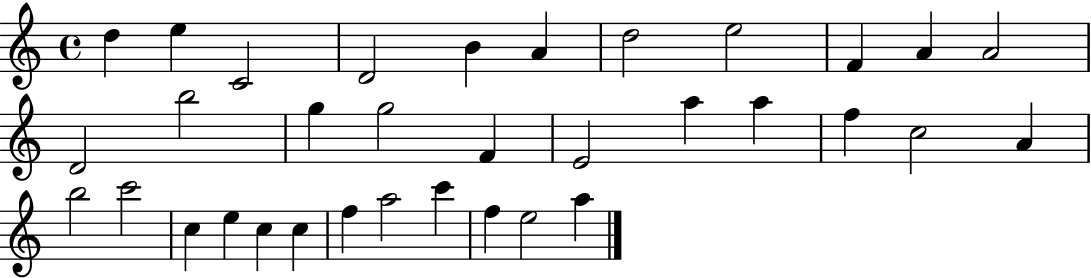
X:1
T:
M:C
L:1/8
K:C
d2 e2 C4 | D4 B2 A2 | d4 e4 | F2 A2 A4 |
D4 b4 | g2 g4 F2 | E4 a2 a2 | f2 c4 A2 |
b4 c'4 | c2 e2 c2 c2 | f2 a4 c'2 | f2 e4 a2 |]